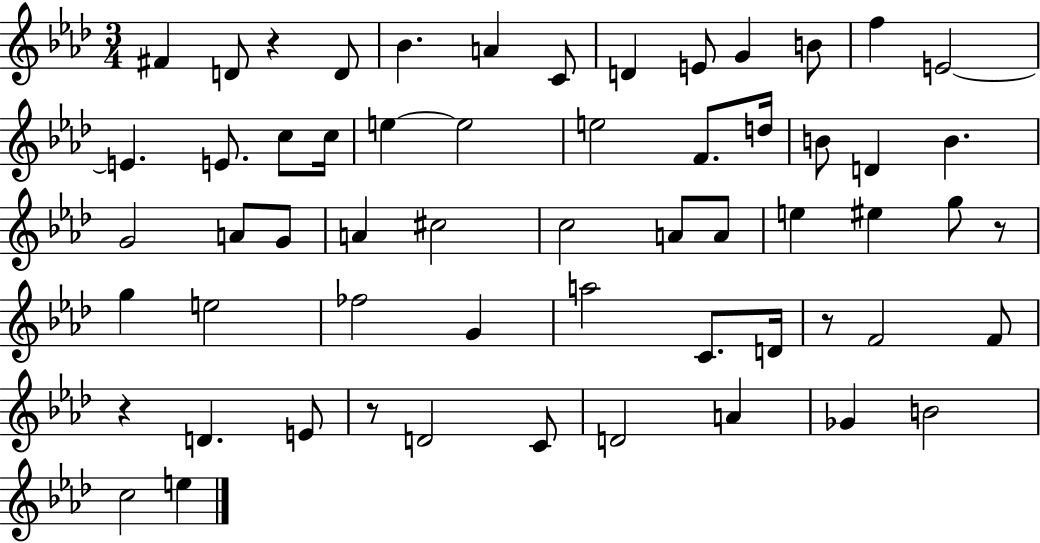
{
  \clef treble
  \numericTimeSignature
  \time 3/4
  \key aes \major
  fis'4 d'8 r4 d'8 | bes'4. a'4 c'8 | d'4 e'8 g'4 b'8 | f''4 e'2~ | \break e'4. e'8. c''8 c''16 | e''4~ e''2 | e''2 f'8. d''16 | b'8 d'4 b'4. | \break g'2 a'8 g'8 | a'4 cis''2 | c''2 a'8 a'8 | e''4 eis''4 g''8 r8 | \break g''4 e''2 | fes''2 g'4 | a''2 c'8. d'16 | r8 f'2 f'8 | \break r4 d'4. e'8 | r8 d'2 c'8 | d'2 a'4 | ges'4 b'2 | \break c''2 e''4 | \bar "|."
}